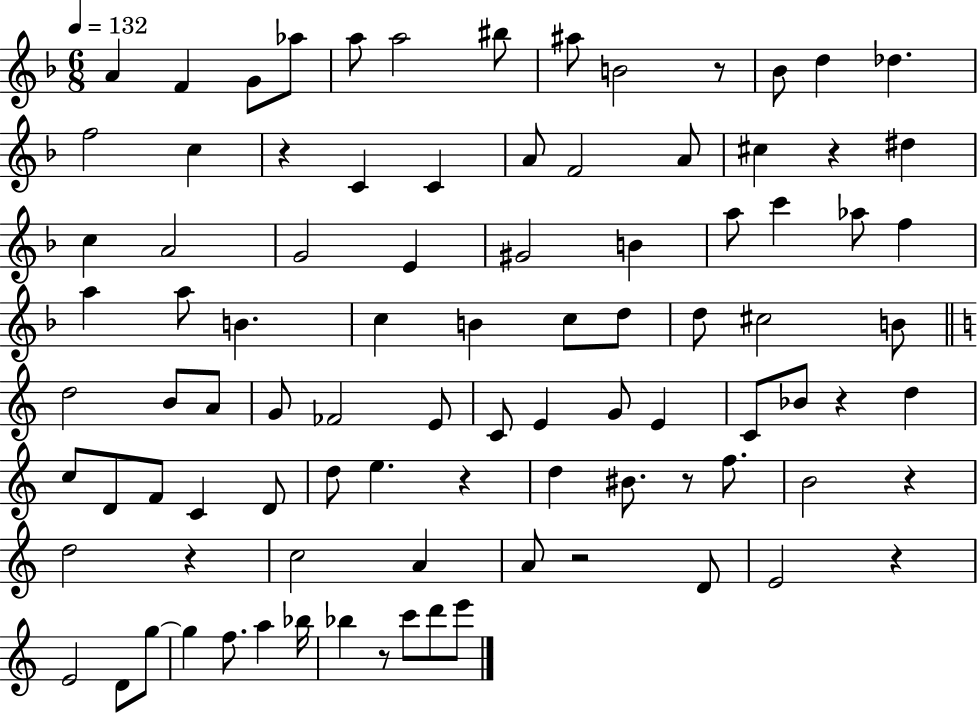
{
  \clef treble
  \numericTimeSignature
  \time 6/8
  \key f \major
  \tempo 4 = 132
  a'4 f'4 g'8 aes''8 | a''8 a''2 bis''8 | ais''8 b'2 r8 | bes'8 d''4 des''4. | \break f''2 c''4 | r4 c'4 c'4 | a'8 f'2 a'8 | cis''4 r4 dis''4 | \break c''4 a'2 | g'2 e'4 | gis'2 b'4 | a''8 c'''4 aes''8 f''4 | \break a''4 a''8 b'4. | c''4 b'4 c''8 d''8 | d''8 cis''2 b'8 | \bar "||" \break \key c \major d''2 b'8 a'8 | g'8 fes'2 e'8 | c'8 e'4 g'8 e'4 | c'8 bes'8 r4 d''4 | \break c''8 d'8 f'8 c'4 d'8 | d''8 e''4. r4 | d''4 bis'8. r8 f''8. | b'2 r4 | \break d''2 r4 | c''2 a'4 | a'8 r2 d'8 | e'2 r4 | \break e'2 d'8 g''8~ | g''4 f''8. a''4 bes''16 | bes''4 r8 c'''8 d'''8 e'''8 | \bar "|."
}